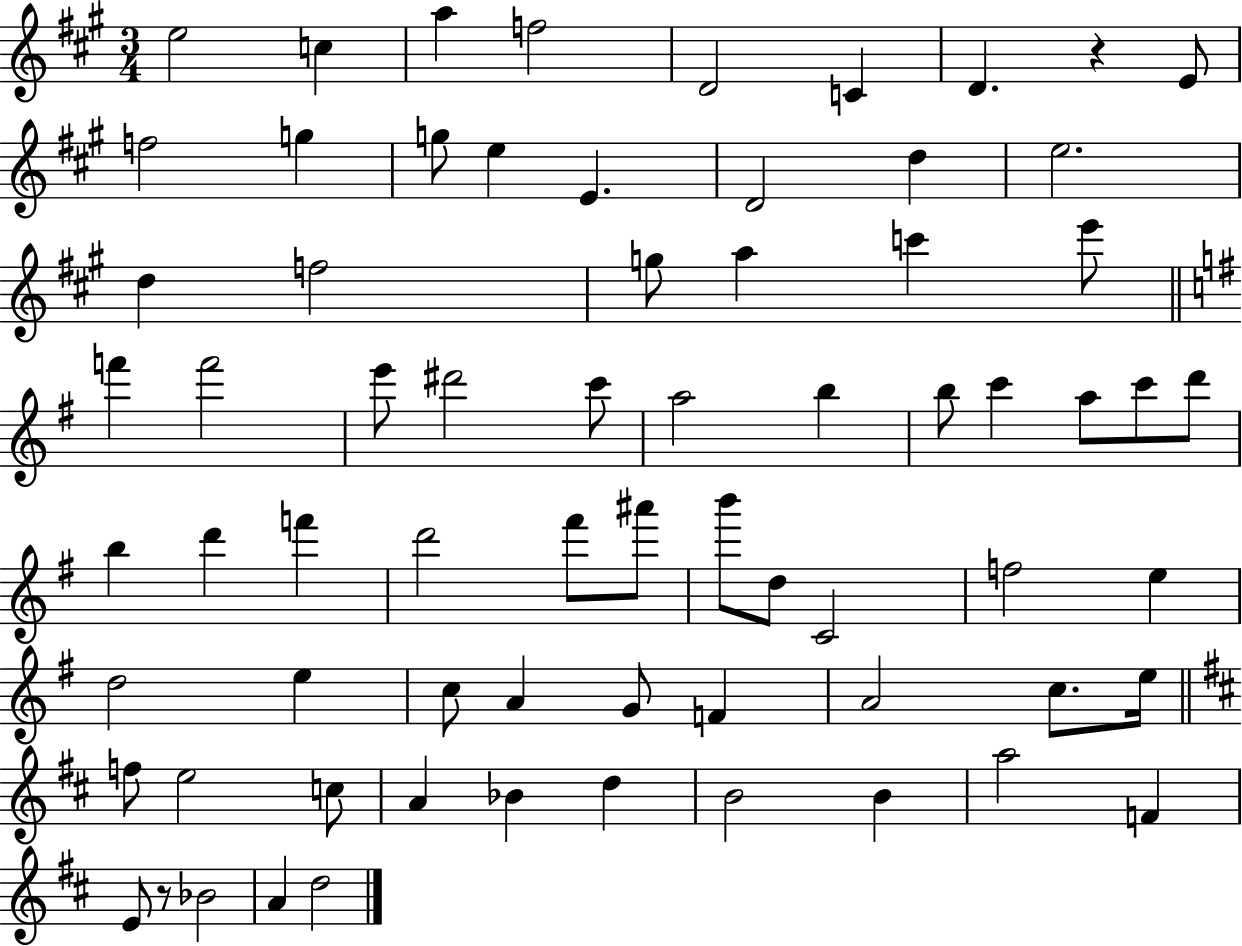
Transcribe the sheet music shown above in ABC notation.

X:1
T:
M:3/4
L:1/8
K:A
e4 =c2 | a2 =f4 | D4 =C2 | D3 z2 E |
=f4 =g2 | =g e2 E3 | D4 d2 | e6 |
d2 =f4 | =g a2 =c'2 e' ||
K:G
=f'2 =f'4 | e' ^d'4 c' | a4 b2 | b c'2 a c' d' |
b2 d'2 =f'2 | d'4 f' ^a' | b' d C4 | =f4 e2 |
d4 e2 | c A2 G =F2 | A4 c3/2 e/2 ||
K:D
=f e4 =c | A2 _B2 d2 | B4 B2 | a4 =F2 |
E z _B4 | A2 d4 |]